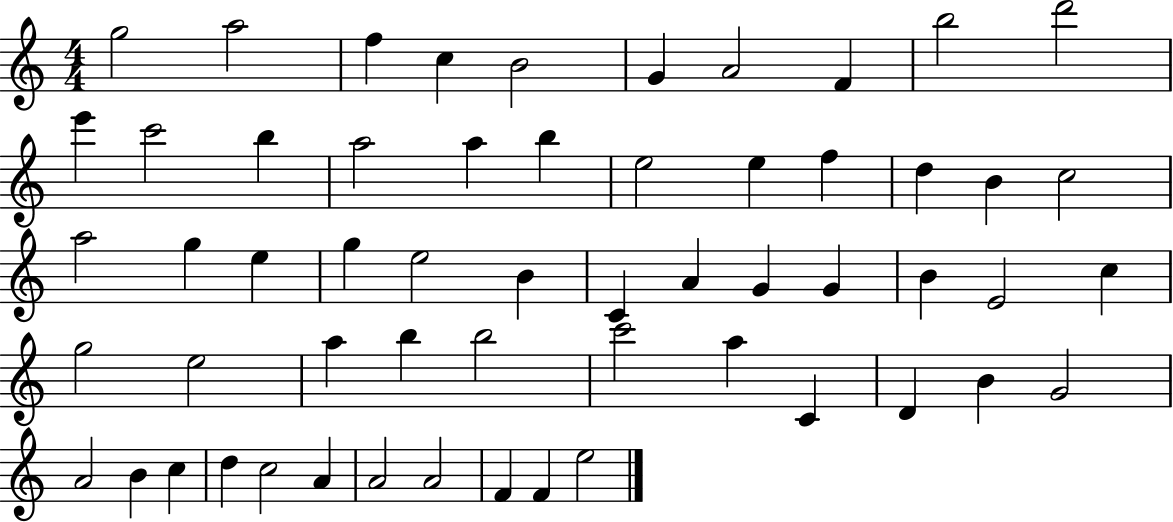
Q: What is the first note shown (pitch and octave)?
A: G5